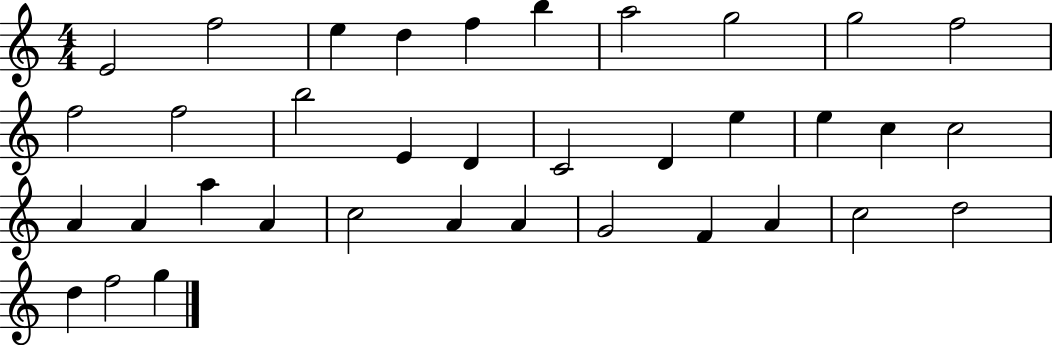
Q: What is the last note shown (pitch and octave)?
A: G5